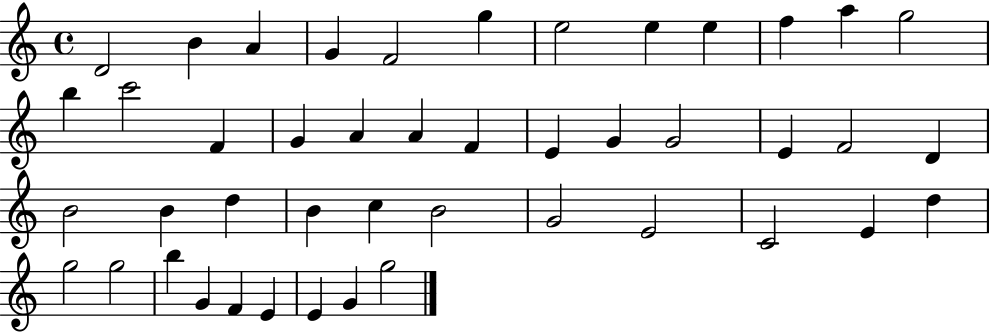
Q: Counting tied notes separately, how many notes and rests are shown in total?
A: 45